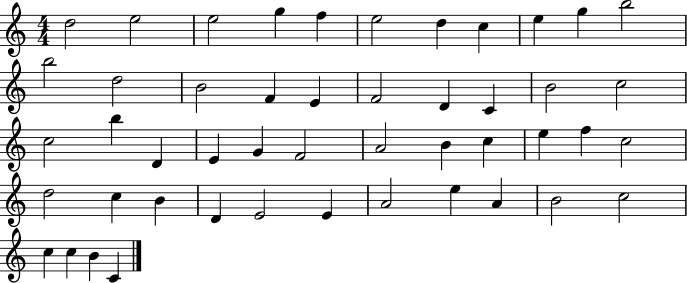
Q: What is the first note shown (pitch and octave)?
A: D5